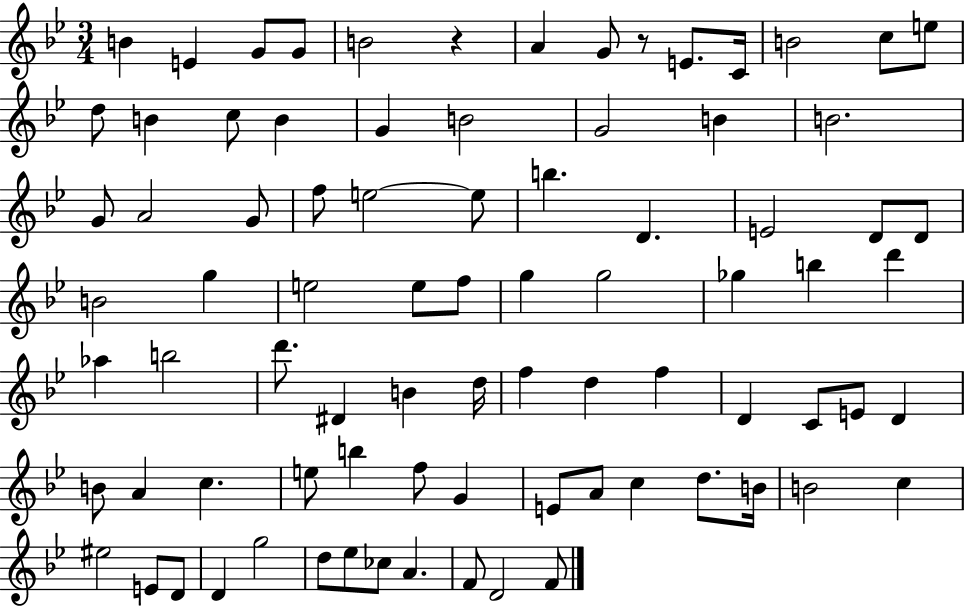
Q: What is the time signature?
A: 3/4